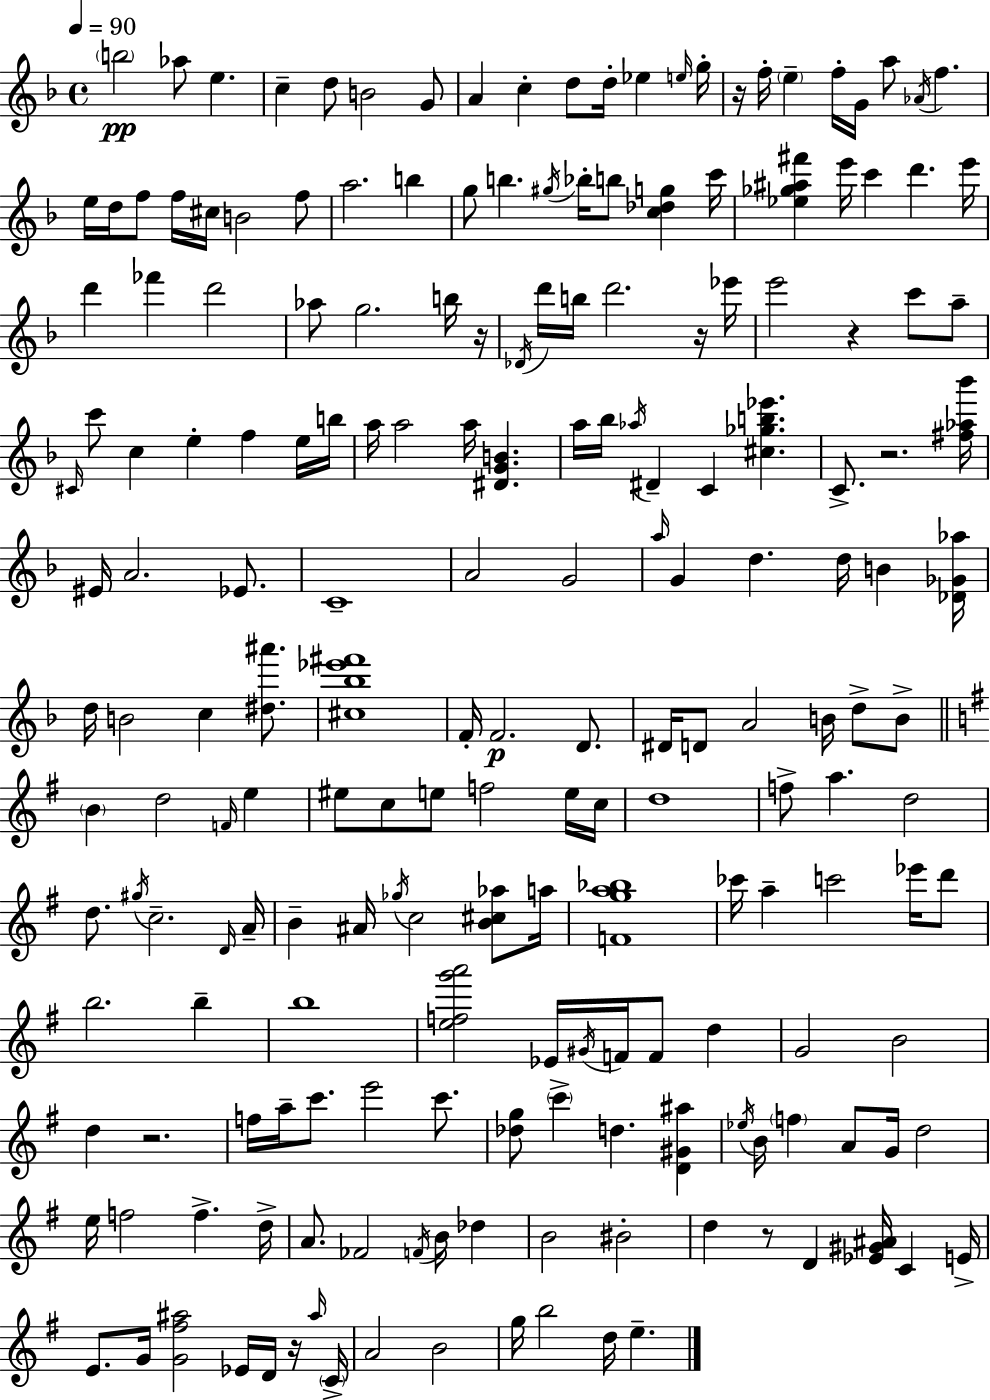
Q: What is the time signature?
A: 4/4